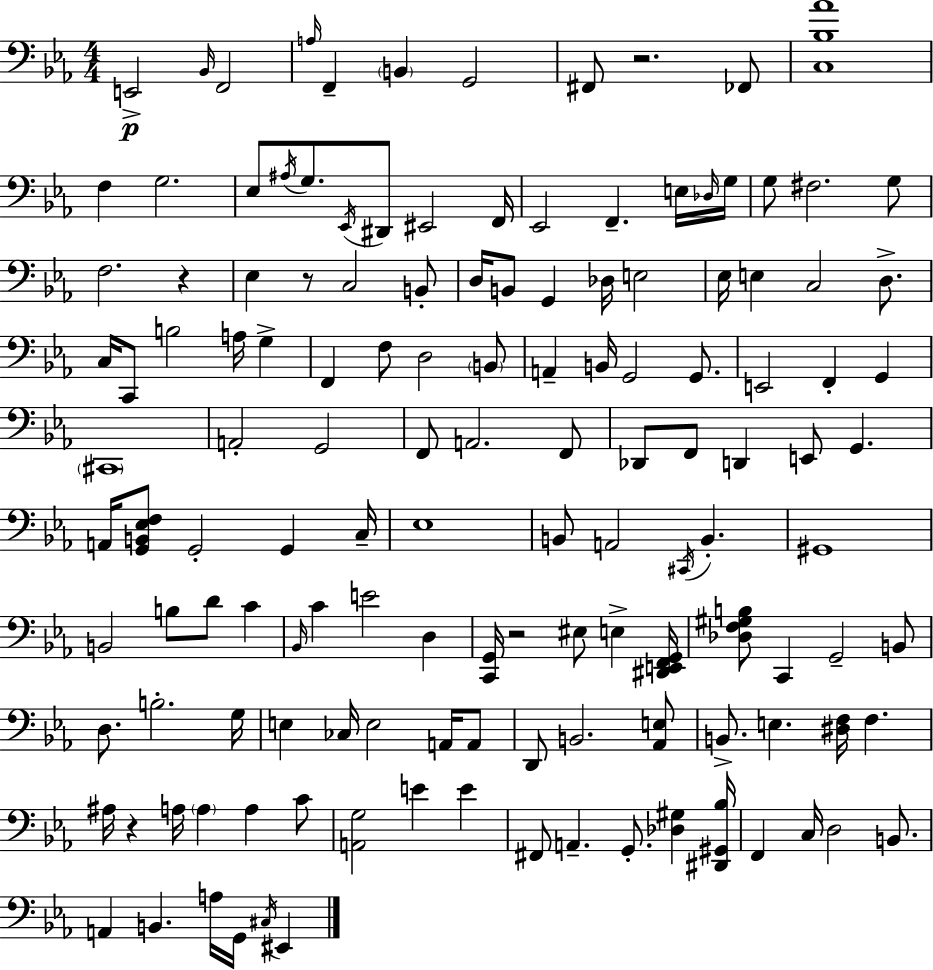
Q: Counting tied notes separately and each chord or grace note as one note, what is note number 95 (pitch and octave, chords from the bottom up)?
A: D3